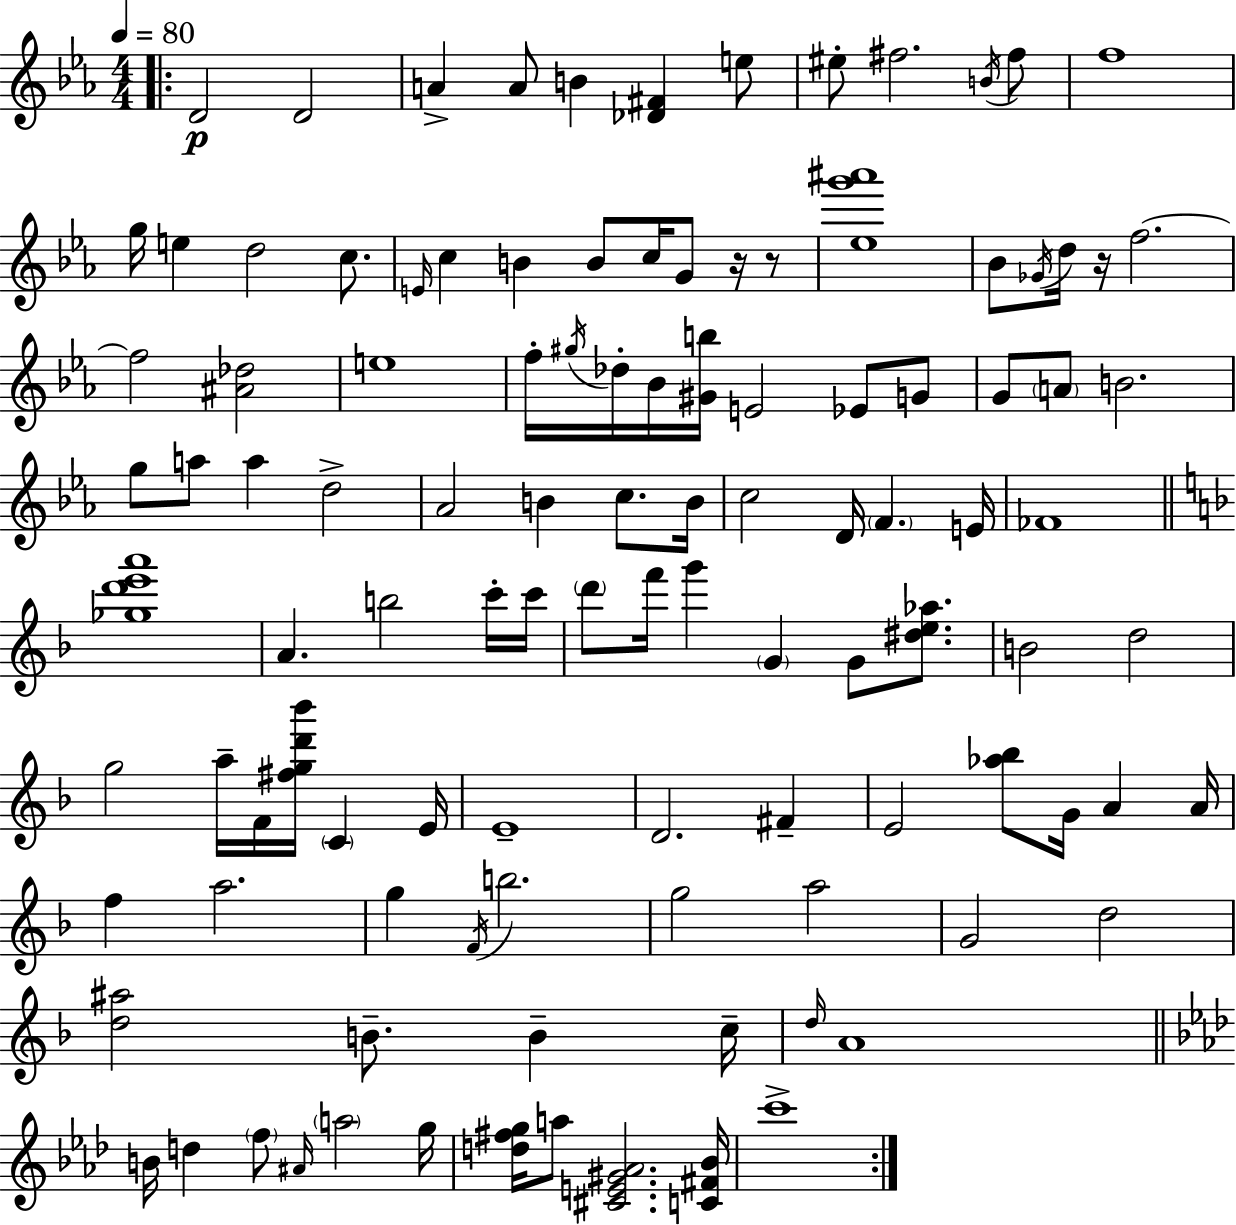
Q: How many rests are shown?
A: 3